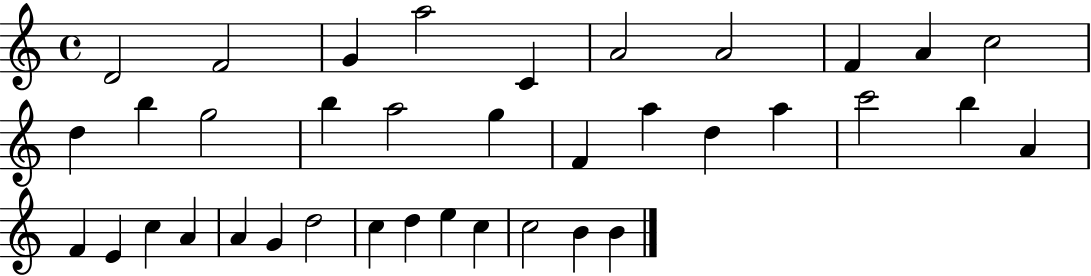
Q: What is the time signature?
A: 4/4